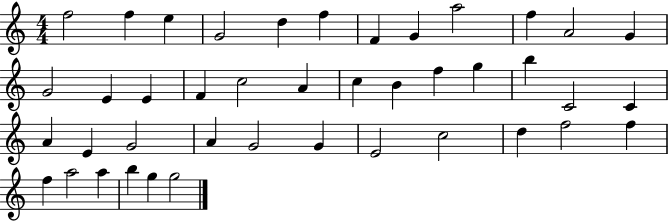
F5/h F5/q E5/q G4/h D5/q F5/q F4/q G4/q A5/h F5/q A4/h G4/q G4/h E4/q E4/q F4/q C5/h A4/q C5/q B4/q F5/q G5/q B5/q C4/h C4/q A4/q E4/q G4/h A4/q G4/h G4/q E4/h C5/h D5/q F5/h F5/q F5/q A5/h A5/q B5/q G5/q G5/h